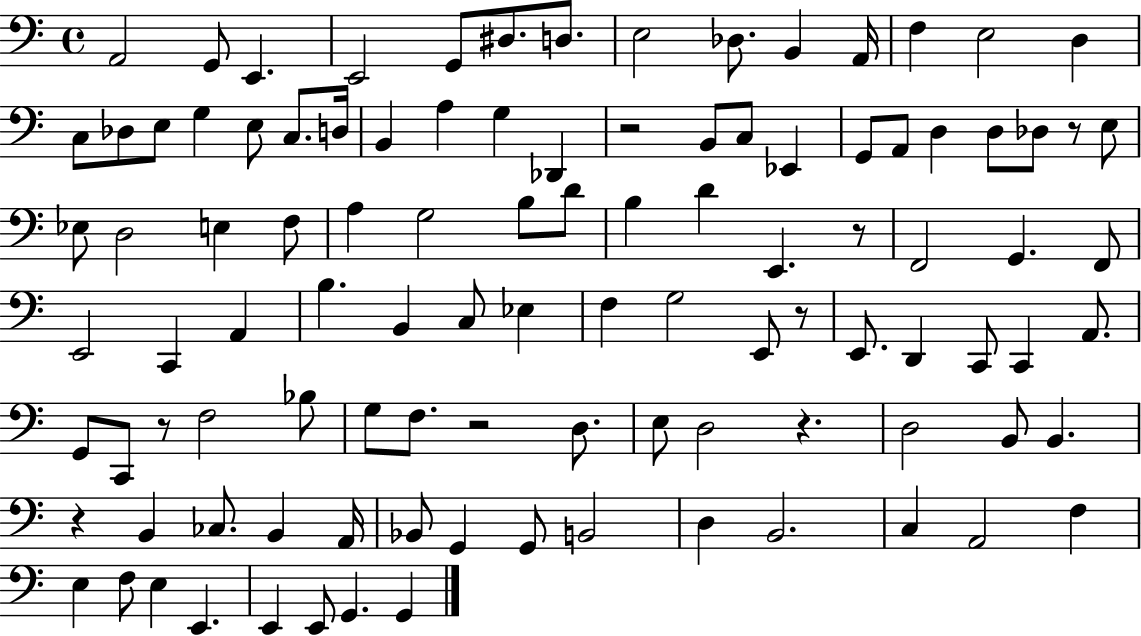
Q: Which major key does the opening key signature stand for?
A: C major